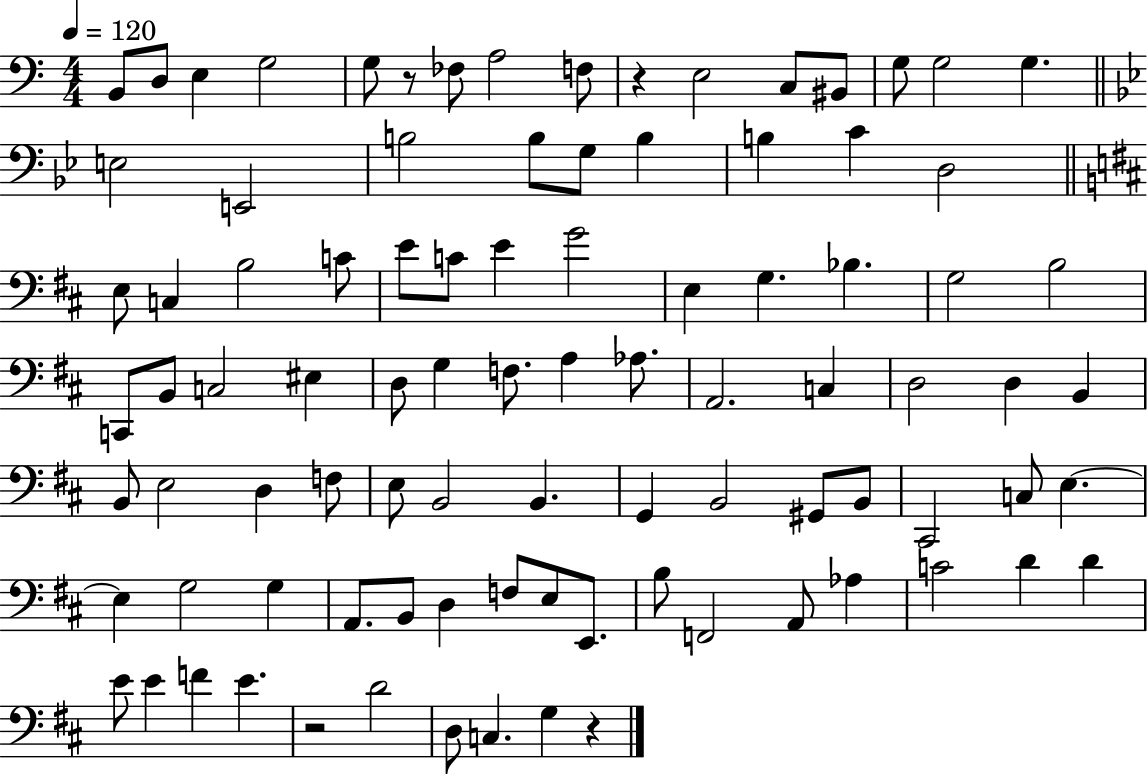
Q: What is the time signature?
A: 4/4